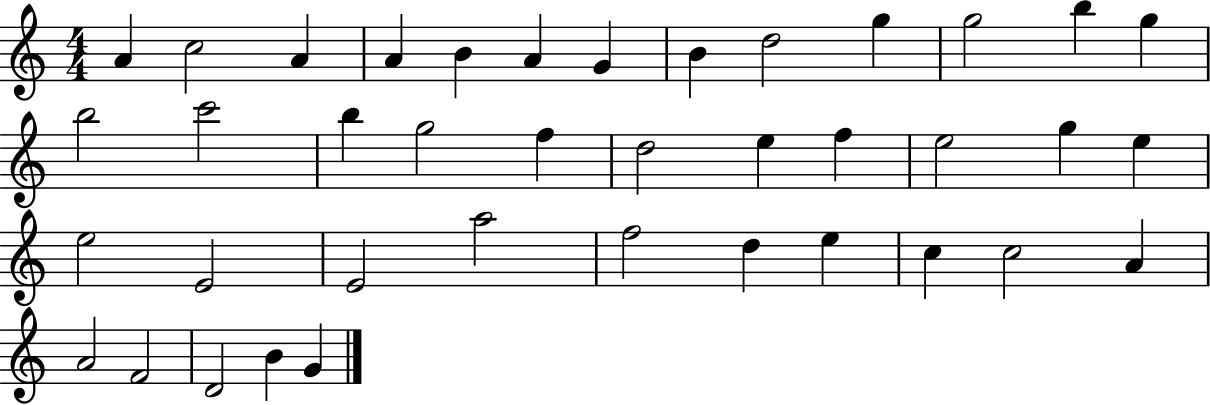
{
  \clef treble
  \numericTimeSignature
  \time 4/4
  \key c \major
  a'4 c''2 a'4 | a'4 b'4 a'4 g'4 | b'4 d''2 g''4 | g''2 b''4 g''4 | \break b''2 c'''2 | b''4 g''2 f''4 | d''2 e''4 f''4 | e''2 g''4 e''4 | \break e''2 e'2 | e'2 a''2 | f''2 d''4 e''4 | c''4 c''2 a'4 | \break a'2 f'2 | d'2 b'4 g'4 | \bar "|."
}